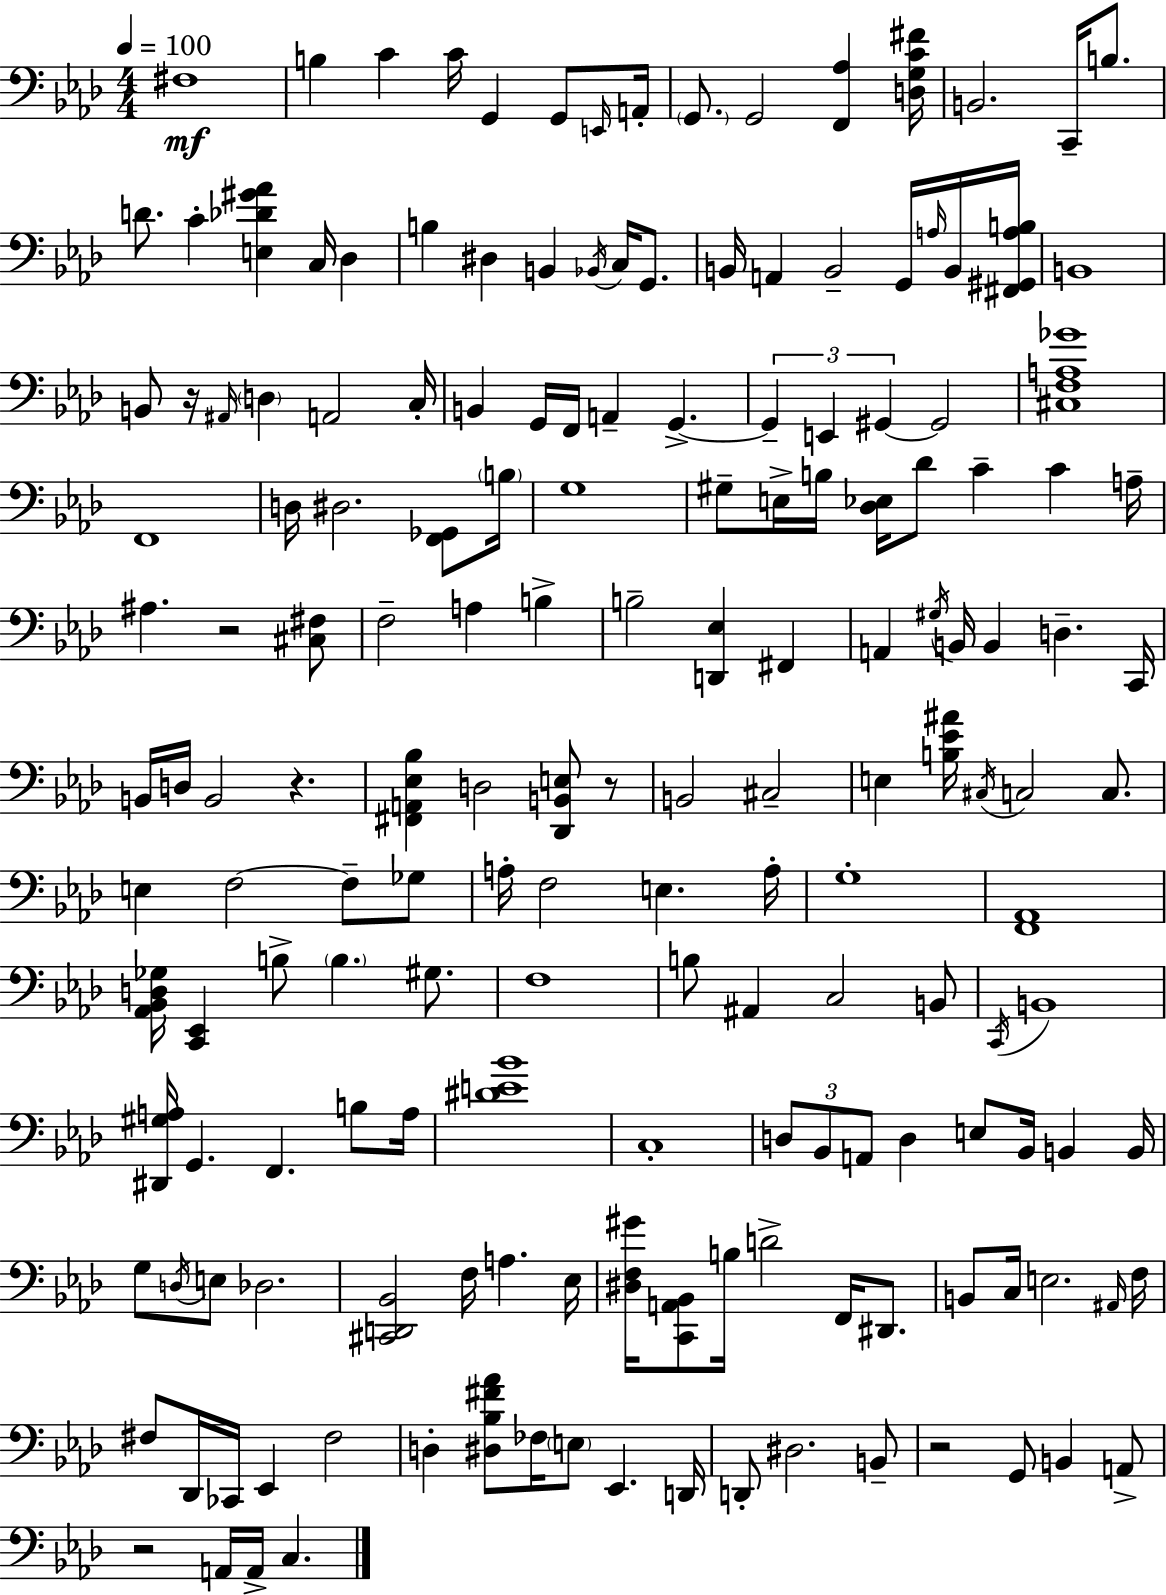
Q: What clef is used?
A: bass